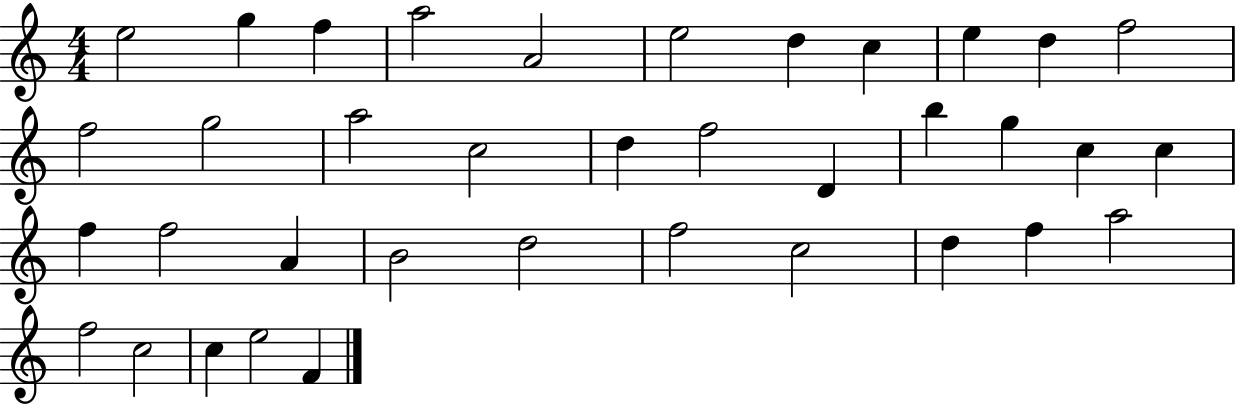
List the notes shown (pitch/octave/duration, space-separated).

E5/h G5/q F5/q A5/h A4/h E5/h D5/q C5/q E5/q D5/q F5/h F5/h G5/h A5/h C5/h D5/q F5/h D4/q B5/q G5/q C5/q C5/q F5/q F5/h A4/q B4/h D5/h F5/h C5/h D5/q F5/q A5/h F5/h C5/h C5/q E5/h F4/q